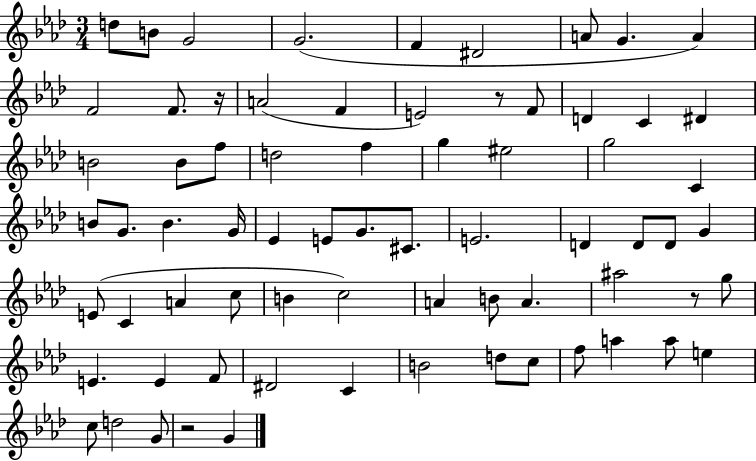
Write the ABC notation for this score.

X:1
T:
M:3/4
L:1/8
K:Ab
=d =B G4 | (G6 | F2 ^D4 | =A G3 =A2) |
F4 F3/2 z/2 | (=A4 F2 | =E4) z F | =D2 C2 ^D2 |
=B4 =B f | =d4 f2 | g2 ^e4 | g4 C2 |
=B G3/2 =B3 G/2 | E2 =E G3/2 ^C3/2 | =E6 | =D2 =D =D G2 |
(=E C2 =A2 c | =B2 c4) | =A2 =B =A3 | ^a4 z g |
=E3 =E2 F | ^D4 C2 | =B4 =d c | f =a2 =a =e2 |
c =d4 G | z4 G2 |]